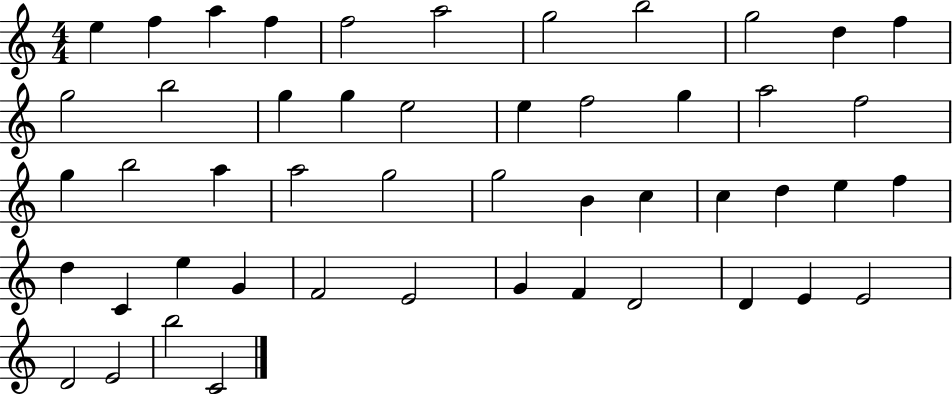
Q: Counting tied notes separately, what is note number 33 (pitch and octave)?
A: F5